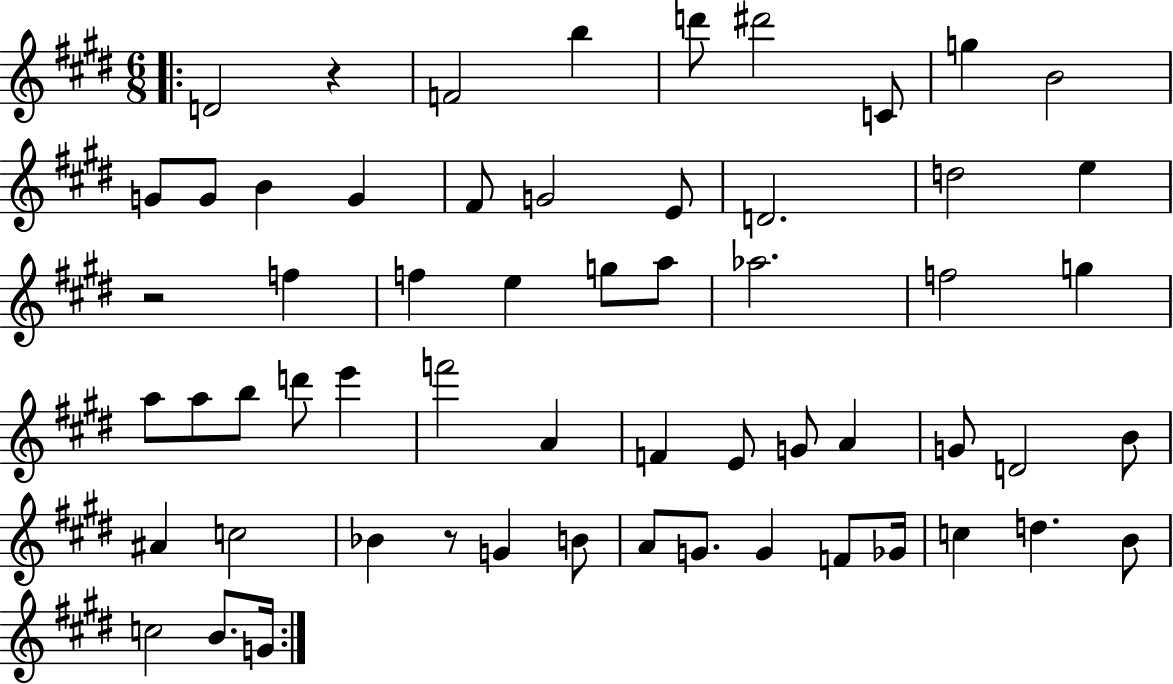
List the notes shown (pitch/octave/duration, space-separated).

D4/h R/q F4/h B5/q D6/e D#6/h C4/e G5/q B4/h G4/e G4/e B4/q G4/q F#4/e G4/h E4/e D4/h. D5/h E5/q R/h F5/q F5/q E5/q G5/e A5/e Ab5/h. F5/h G5/q A5/e A5/e B5/e D6/e E6/q F6/h A4/q F4/q E4/e G4/e A4/q G4/e D4/h B4/e A#4/q C5/h Bb4/q R/e G4/q B4/e A4/e G4/e. G4/q F4/e Gb4/s C5/q D5/q. B4/e C5/h B4/e. G4/s